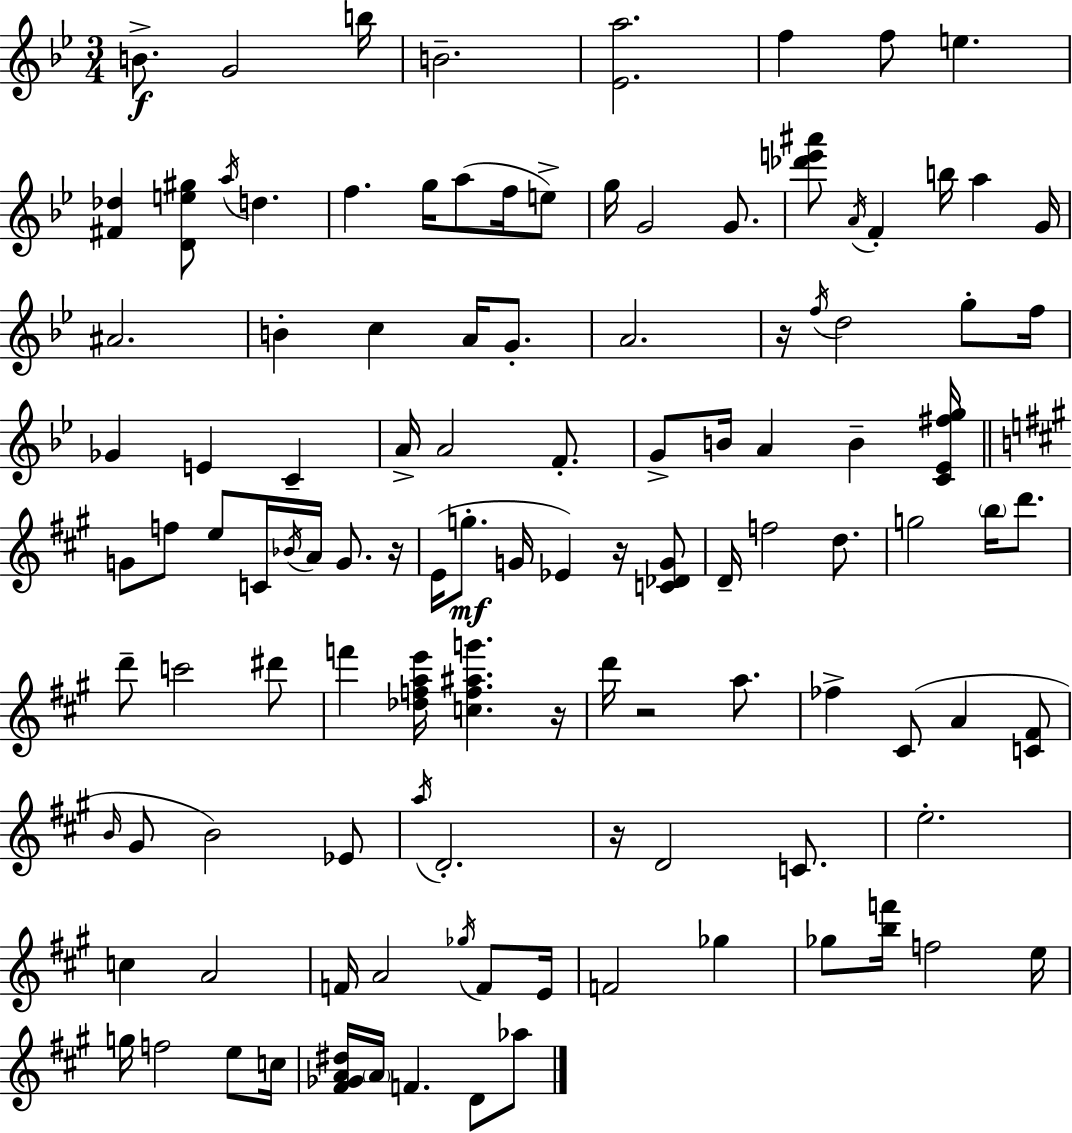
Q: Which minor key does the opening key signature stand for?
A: G minor